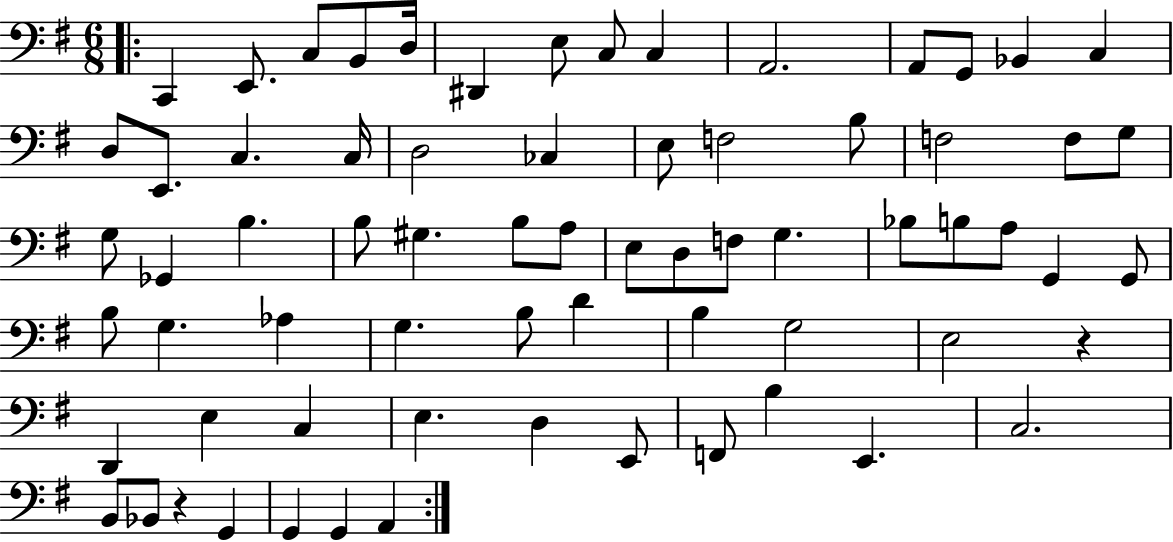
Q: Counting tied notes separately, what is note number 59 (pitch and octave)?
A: B3